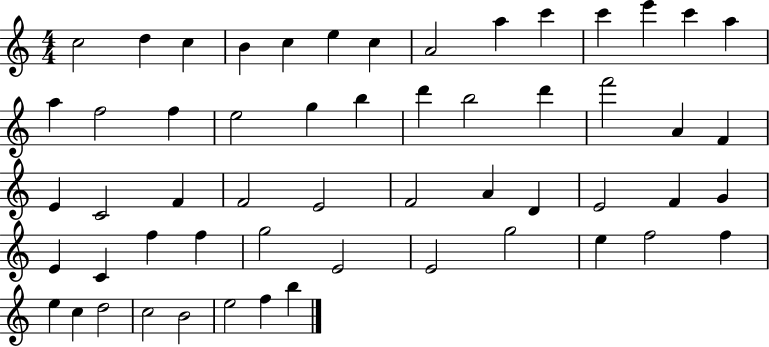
C5/h D5/q C5/q B4/q C5/q E5/q C5/q A4/h A5/q C6/q C6/q E6/q C6/q A5/q A5/q F5/h F5/q E5/h G5/q B5/q D6/q B5/h D6/q F6/h A4/q F4/q E4/q C4/h F4/q F4/h E4/h F4/h A4/q D4/q E4/h F4/q G4/q E4/q C4/q F5/q F5/q G5/h E4/h E4/h G5/h E5/q F5/h F5/q E5/q C5/q D5/h C5/h B4/h E5/h F5/q B5/q